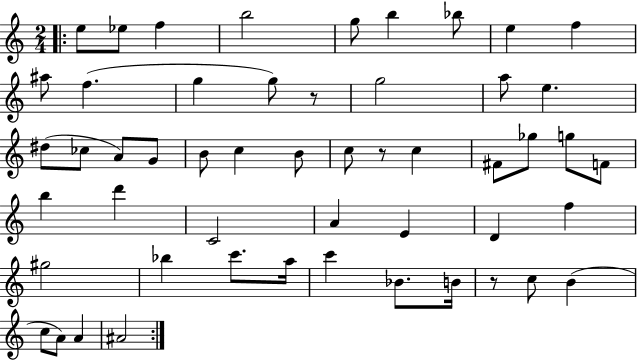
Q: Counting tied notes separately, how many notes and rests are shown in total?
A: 52